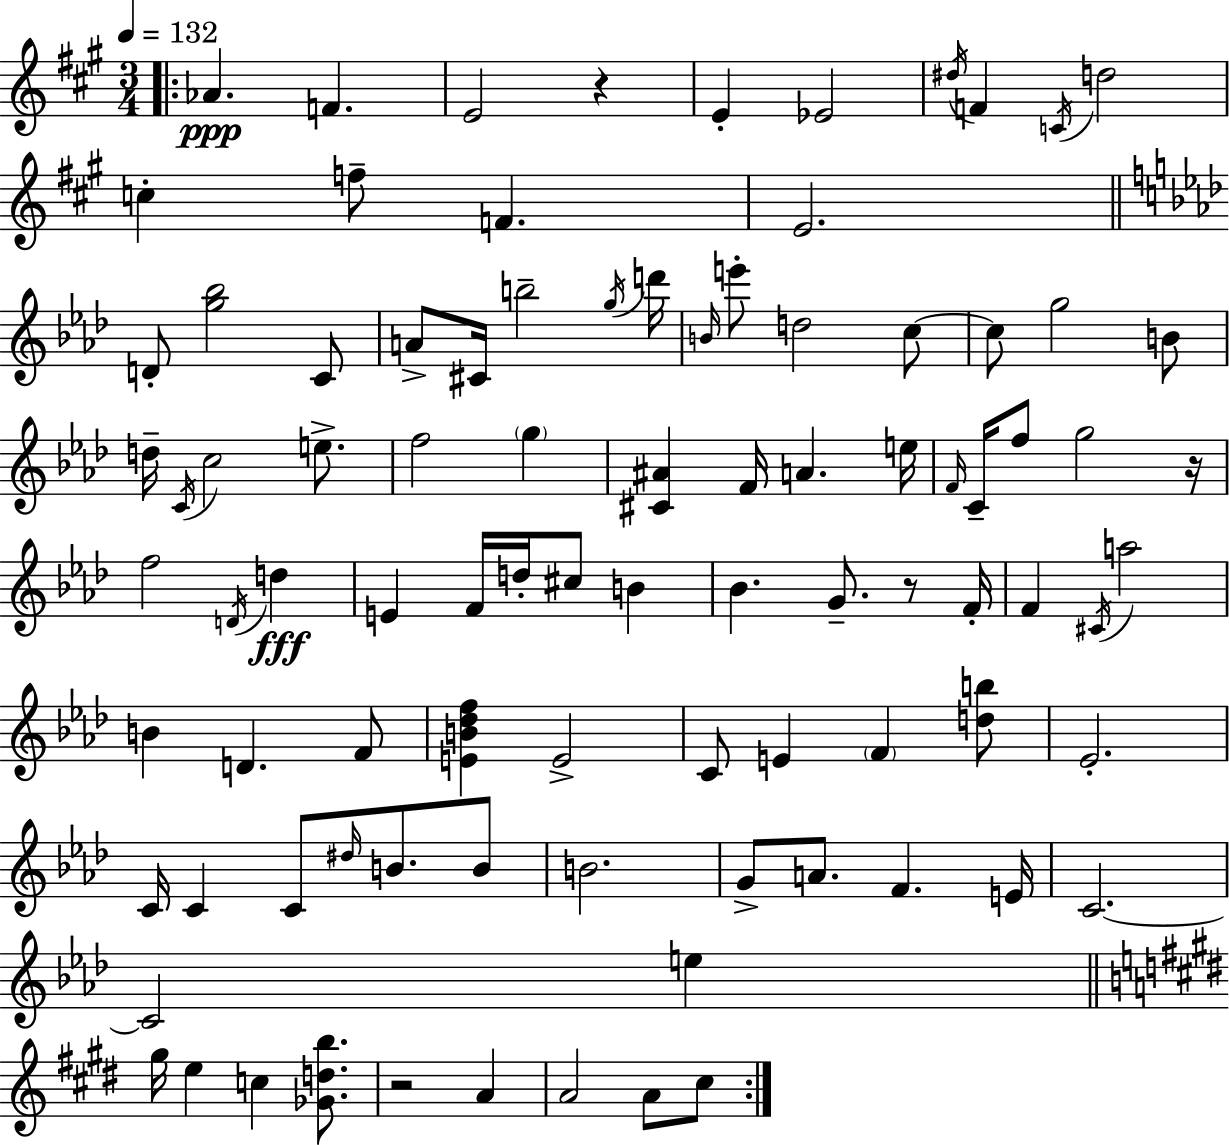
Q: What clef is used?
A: treble